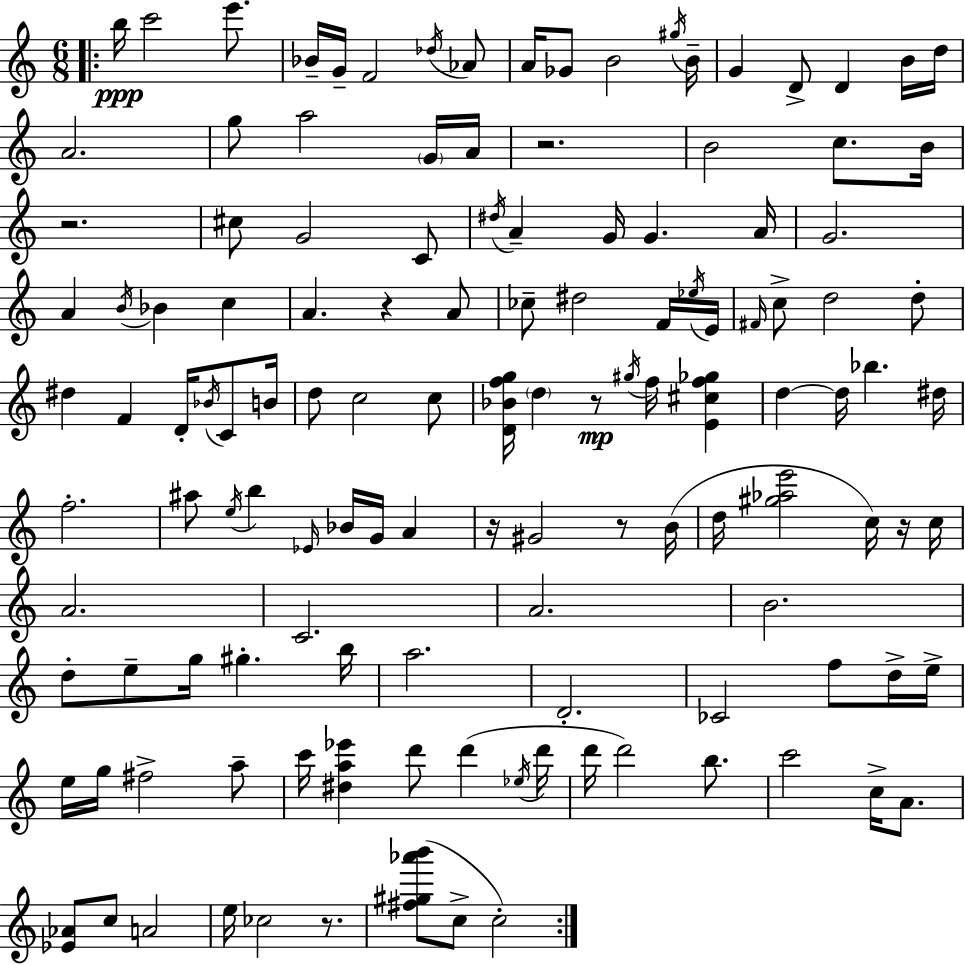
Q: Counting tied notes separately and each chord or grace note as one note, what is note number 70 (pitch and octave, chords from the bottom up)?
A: A#5